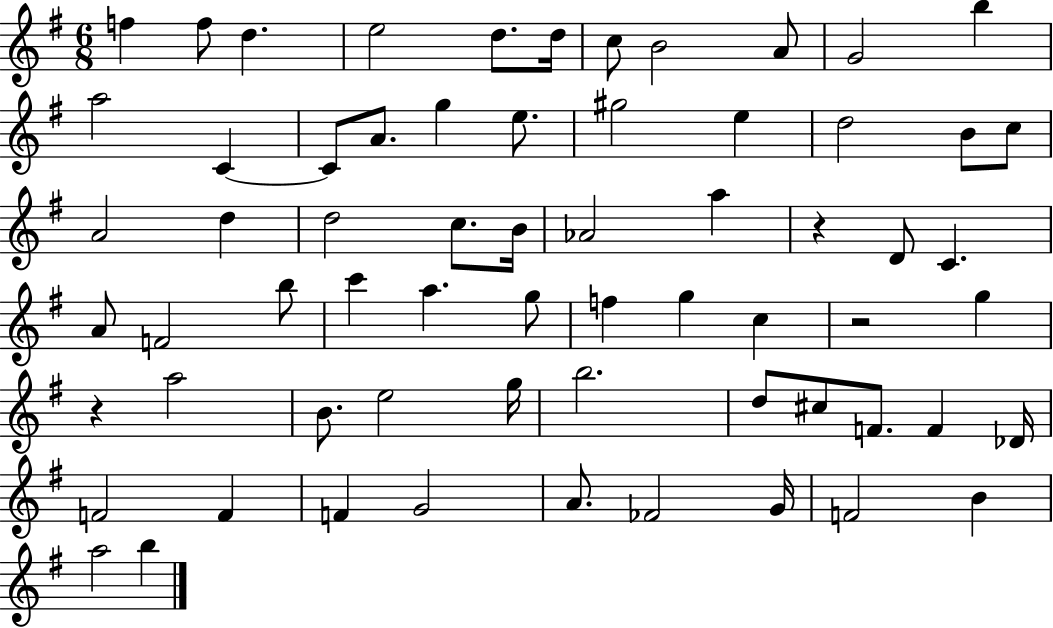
F5/q F5/e D5/q. E5/h D5/e. D5/s C5/e B4/h A4/e G4/h B5/q A5/h C4/q C4/e A4/e. G5/q E5/e. G#5/h E5/q D5/h B4/e C5/e A4/h D5/q D5/h C5/e. B4/s Ab4/h A5/q R/q D4/e C4/q. A4/e F4/h B5/e C6/q A5/q. G5/e F5/q G5/q C5/q R/h G5/q R/q A5/h B4/e. E5/h G5/s B5/h. D5/e C#5/e F4/e. F4/q Db4/s F4/h F4/q F4/q G4/h A4/e. Fb4/h G4/s F4/h B4/q A5/h B5/q